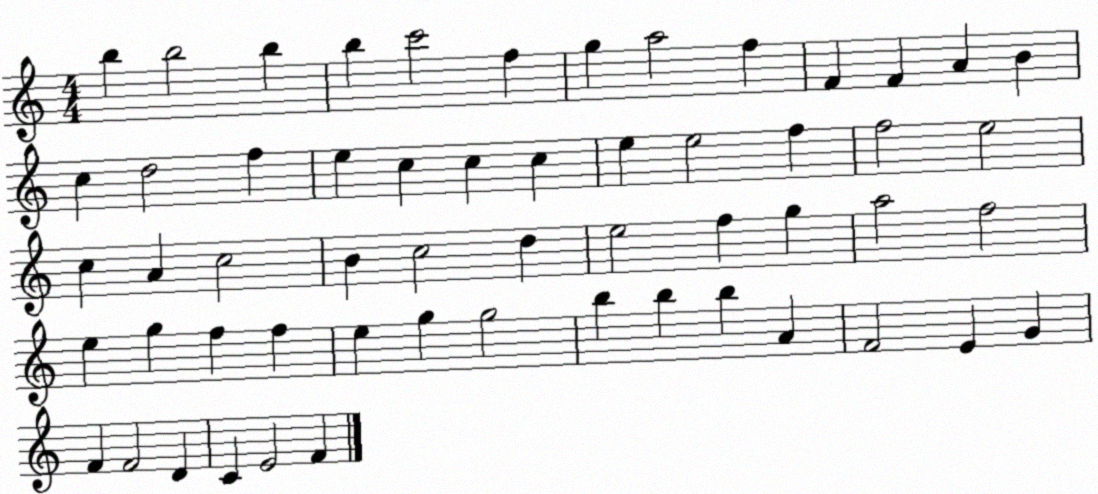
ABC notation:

X:1
T:
M:4/4
L:1/8
K:C
b2 b4 b2 | b2 c'4 f2 | g2 a4 f2 | F2 F2 A2 B2 |
c2 d4 f2 | e2 c2 c2 c2 | e2 e4 f2 | f4 e4 |
c2 A2 c4 | B2 c4 d2 | e4 f2 g2 | a4 f4 |
e2 g2 f2 f2 | e2 g2 g4 | b2 b2 b2 A2 | F4 E2 G2 |
F2 F4 D2 | C2 E4 F2 |]